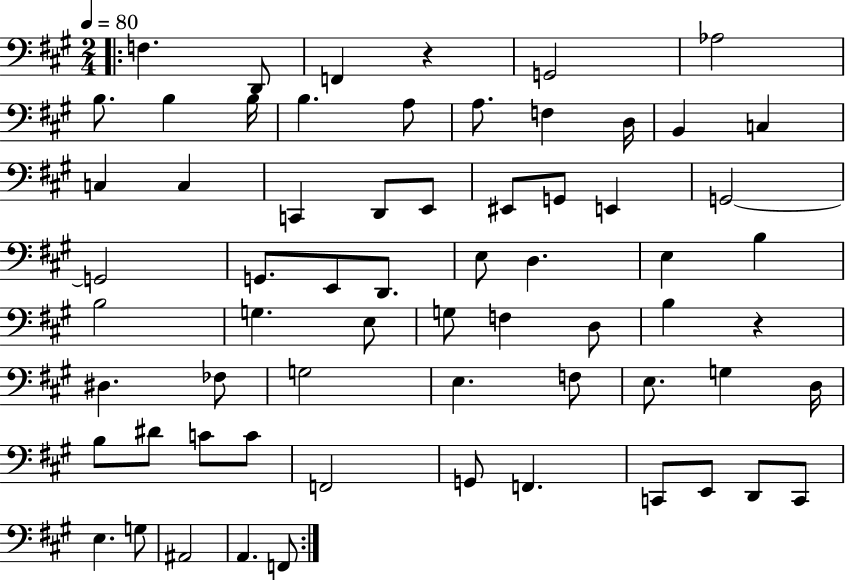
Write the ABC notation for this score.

X:1
T:
M:2/4
L:1/8
Q:1/4=80
K:A clef=bass
|: =F,3 D,, | =F,,2 z2 | =G,,4 | _A,4 |
B,3/2 B,2 B,/2 | B,3 A, | A,3/2 =F,2 D,/2 | B,,2 =C,2 |
=C,2 =C,2 | =C,,2 D,, E,, | ^E,, =G,, =E,,2 | =G,,4- |
=G,,4 | =G,,3/2 E,, D,,3/2 | E, D,3 | E,2 B,2 |
B,4 | =G,3 E, | =G, =F,2 D, | B,2 z2 |
^D,3 _F, | =G,4 | E,3 =F, | E,3/2 =G,2 D,/2 |
B, ^D =C =C | =F,,4 | =G,, =F,,3 | =C,, E,, D,, =C,, |
E,3 =G, | ^A,,4 | A,,3 =F,, :|